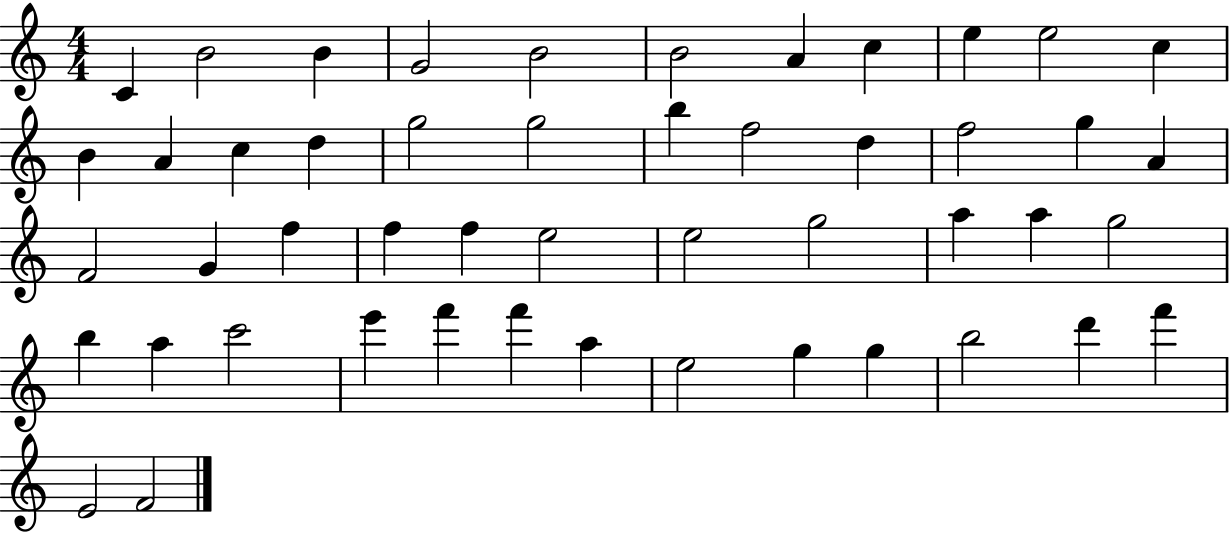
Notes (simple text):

C4/q B4/h B4/q G4/h B4/h B4/h A4/q C5/q E5/q E5/h C5/q B4/q A4/q C5/q D5/q G5/h G5/h B5/q F5/h D5/q F5/h G5/q A4/q F4/h G4/q F5/q F5/q F5/q E5/h E5/h G5/h A5/q A5/q G5/h B5/q A5/q C6/h E6/q F6/q F6/q A5/q E5/h G5/q G5/q B5/h D6/q F6/q E4/h F4/h